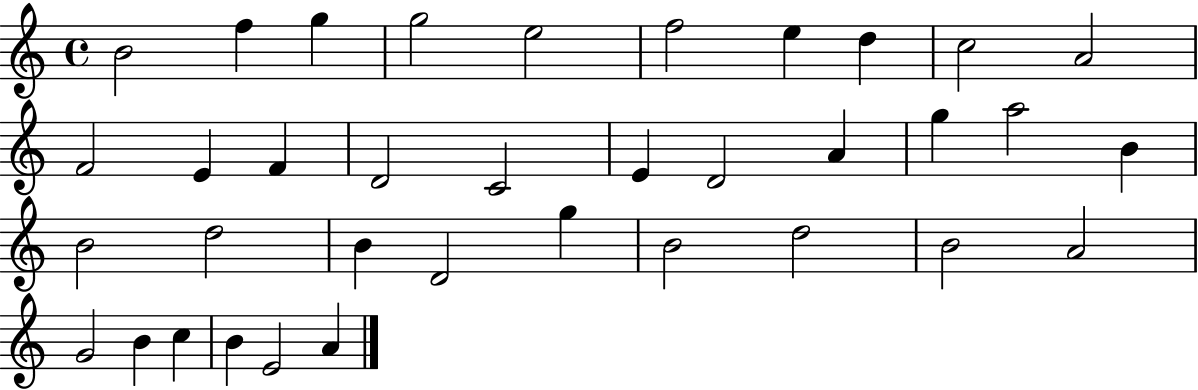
{
  \clef treble
  \time 4/4
  \defaultTimeSignature
  \key c \major
  b'2 f''4 g''4 | g''2 e''2 | f''2 e''4 d''4 | c''2 a'2 | \break f'2 e'4 f'4 | d'2 c'2 | e'4 d'2 a'4 | g''4 a''2 b'4 | \break b'2 d''2 | b'4 d'2 g''4 | b'2 d''2 | b'2 a'2 | \break g'2 b'4 c''4 | b'4 e'2 a'4 | \bar "|."
}